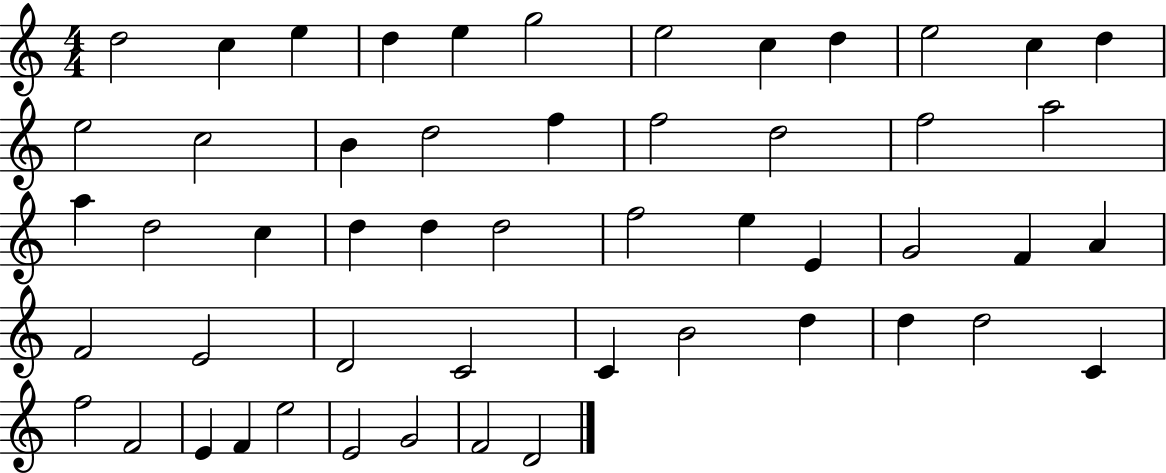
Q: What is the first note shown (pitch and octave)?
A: D5